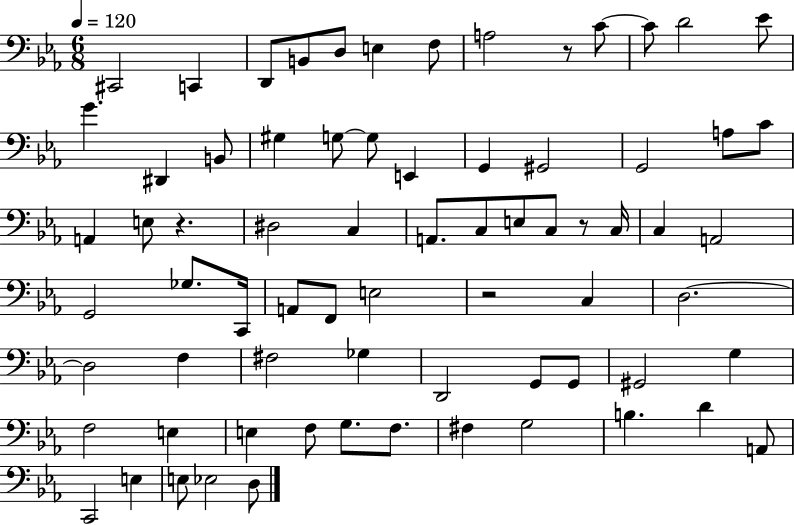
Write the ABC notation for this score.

X:1
T:
M:6/8
L:1/8
Q:1/4=120
K:Eb clef=bass
^C,,4 =C,,2 | D,, =B,, D, =E,2 F, | =A,4 z C- | C D4 E |
G3 ^D,,2 =B,, | ^G,2 =G,- =G, =E,,2 | G,,2 ^G,,4 | G,,4 =A, C |
=A,,2 =E, z3 | ^D,4 C,2 | =A,,3/2 C, =E, C, z C,/2 | C,2 =A,,4 |
G,,4 _G,3/2 C,,/2 | =A,, F,, =E,4 | z4 C,2 | D,6- |
D,4 F,2 | ^F,4 _G,2 | D,,4 G,, G,, | ^G,,4 =G,2 |
F,4 =E,2 | =E,2 F, G,3/2 F,3/2 | ^F,2 G,4 | =B,3 D2 =A,, |
C,,4 =E,2 | =E, _E,4 D, |]